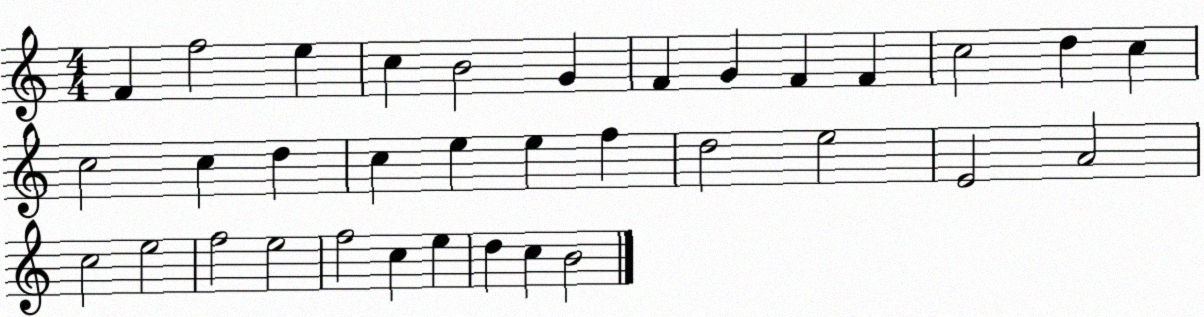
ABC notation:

X:1
T:
M:4/4
L:1/8
K:C
F2 f4 e2 | c2 B4 G2 | F2 G2 F2 F2 | c4 d2 c2 |
c4 c2 d2 | c2 e2 e2 f2 | d4 e4 | E4 A4 |
c4 e4 | f4 e4 | f4 c2 e2 | d2 c2 B4 |]